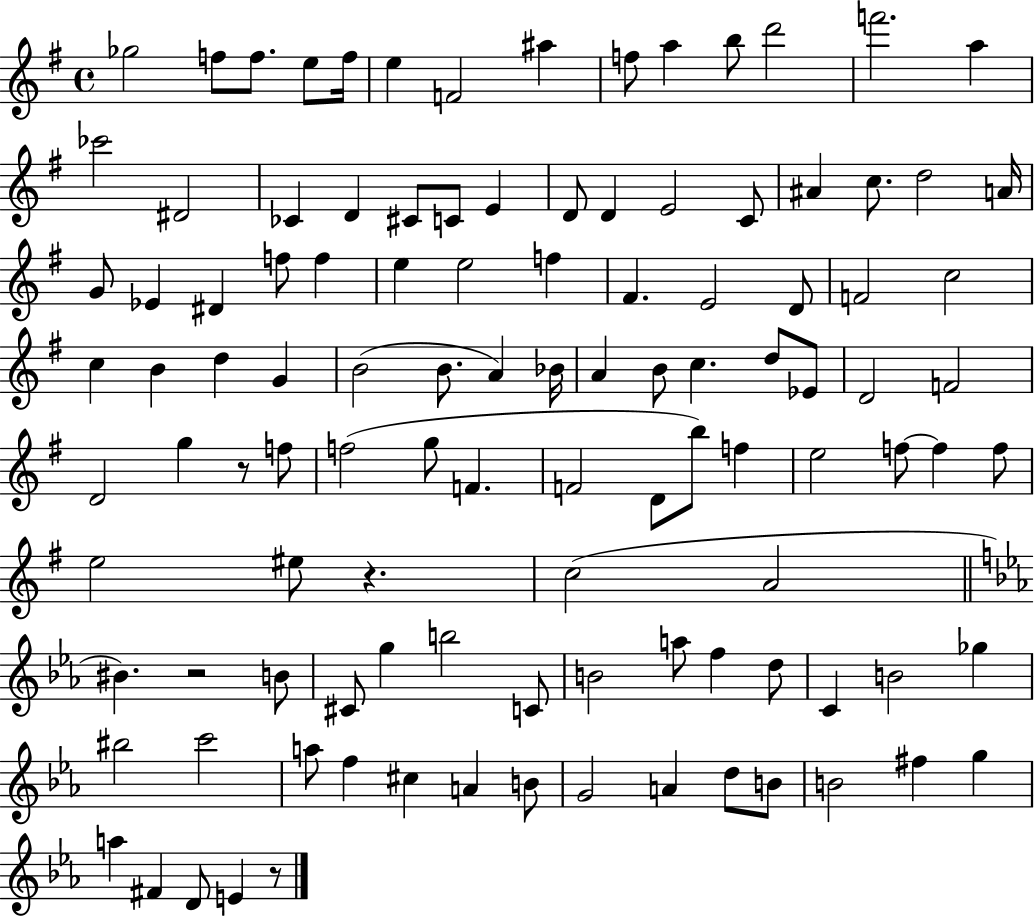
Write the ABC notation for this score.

X:1
T:
M:C
L:1/8
K:G
_g4 =f =f3/2 e =f/2 | e2 =F4 ^a2 | =f a2 b d'4 | =f'6 a2 |
_c'4 ^D4 | _C2 D2 ^C =C E2 | D D2 E4 C | ^A2 c3/2 d4 =A/2 |
G _E2 ^D2 =f =f2 | e2 e4 =f2 | F3 E4 D | =F4 c4 |
c2 B2 d2 G2 | (B4 B3/2 A2) _B/2 | A2 B c3 d _E | D4 =F4 |
D4 g2 z =f | (=f4 g =F3 | =F4 D b) =f2 | e4 =f- =f2 =f |
e4 ^e z3 | (c4 A4 ||
K:Eb
^B3) z4 =B | ^C g2 =b4 =C | =B4 =a f2 d | C2 =B4 _g2 |
^b4 c'4 | =a f2 ^c2 =A2 =B | G4 =A2 d =B | =B4 ^f2 g2 |
=a2 ^F2 D =E2 z |]